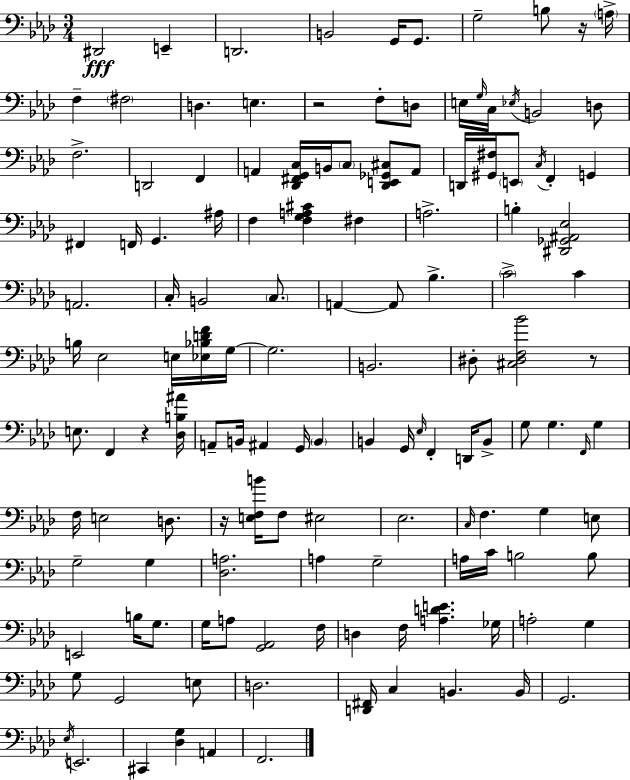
D#2/h E2/q D2/h. B2/h G2/s G2/e. G3/h B3/e R/s A3/s F3/q F#3/h D3/q. E3/q. R/h F3/e D3/e E3/s {G3/s} C3/s {Eb3/s} B2/h D3/e F3/h. D2/h F2/q A2/q [Db2,F#2,G2,C3]/s B2/s C3/e [Db2,E2,Gb2,C#3]/e A2/e D2/s [G#2,F#3]/s E2/e {C3/s} F2/q G2/q F#2/q F2/s G2/q. A#3/s F3/q [F3,G3,A3,C#4]/q F#3/q A3/h. B3/q [D#2,Gb2,A#2,Eb3]/h A2/h. C3/s B2/h C3/e. A2/q A2/e Bb3/q. C4/h C4/q B3/s Eb3/h E3/s [Eb3,Bb3,D4,F4]/s G3/s G3/h. B2/h. D#3/e [C#3,D#3,F3,Bb4]/h R/e E3/e. F2/q R/q [Db3,B3,A#4]/s A2/e B2/s A#2/q G2/s B2/q B2/q G2/s {Eb3/s} F2/q D2/s B2/e G3/e G3/q. {F2/s} G3/q F3/s E3/h D3/e. R/s [E3,F3,B4]/s F3/e E#3/h Eb3/h. {C3/s} F3/q. G3/q E3/e G3/h G3/q [Db3,A3]/h. A3/q G3/h A3/s C4/s B3/h B3/e E2/h B3/s G3/e. G3/s A3/e [G2,Ab2]/h F3/s D3/q F3/s [A3,D4,E4]/q. Gb3/s A3/h G3/q G3/e G2/h E3/e D3/h. [D2,F#2]/s C3/q B2/q. B2/s G2/h. {Eb3/s} E2/h. C#2/q [Db3,G3]/q A2/q F2/h.